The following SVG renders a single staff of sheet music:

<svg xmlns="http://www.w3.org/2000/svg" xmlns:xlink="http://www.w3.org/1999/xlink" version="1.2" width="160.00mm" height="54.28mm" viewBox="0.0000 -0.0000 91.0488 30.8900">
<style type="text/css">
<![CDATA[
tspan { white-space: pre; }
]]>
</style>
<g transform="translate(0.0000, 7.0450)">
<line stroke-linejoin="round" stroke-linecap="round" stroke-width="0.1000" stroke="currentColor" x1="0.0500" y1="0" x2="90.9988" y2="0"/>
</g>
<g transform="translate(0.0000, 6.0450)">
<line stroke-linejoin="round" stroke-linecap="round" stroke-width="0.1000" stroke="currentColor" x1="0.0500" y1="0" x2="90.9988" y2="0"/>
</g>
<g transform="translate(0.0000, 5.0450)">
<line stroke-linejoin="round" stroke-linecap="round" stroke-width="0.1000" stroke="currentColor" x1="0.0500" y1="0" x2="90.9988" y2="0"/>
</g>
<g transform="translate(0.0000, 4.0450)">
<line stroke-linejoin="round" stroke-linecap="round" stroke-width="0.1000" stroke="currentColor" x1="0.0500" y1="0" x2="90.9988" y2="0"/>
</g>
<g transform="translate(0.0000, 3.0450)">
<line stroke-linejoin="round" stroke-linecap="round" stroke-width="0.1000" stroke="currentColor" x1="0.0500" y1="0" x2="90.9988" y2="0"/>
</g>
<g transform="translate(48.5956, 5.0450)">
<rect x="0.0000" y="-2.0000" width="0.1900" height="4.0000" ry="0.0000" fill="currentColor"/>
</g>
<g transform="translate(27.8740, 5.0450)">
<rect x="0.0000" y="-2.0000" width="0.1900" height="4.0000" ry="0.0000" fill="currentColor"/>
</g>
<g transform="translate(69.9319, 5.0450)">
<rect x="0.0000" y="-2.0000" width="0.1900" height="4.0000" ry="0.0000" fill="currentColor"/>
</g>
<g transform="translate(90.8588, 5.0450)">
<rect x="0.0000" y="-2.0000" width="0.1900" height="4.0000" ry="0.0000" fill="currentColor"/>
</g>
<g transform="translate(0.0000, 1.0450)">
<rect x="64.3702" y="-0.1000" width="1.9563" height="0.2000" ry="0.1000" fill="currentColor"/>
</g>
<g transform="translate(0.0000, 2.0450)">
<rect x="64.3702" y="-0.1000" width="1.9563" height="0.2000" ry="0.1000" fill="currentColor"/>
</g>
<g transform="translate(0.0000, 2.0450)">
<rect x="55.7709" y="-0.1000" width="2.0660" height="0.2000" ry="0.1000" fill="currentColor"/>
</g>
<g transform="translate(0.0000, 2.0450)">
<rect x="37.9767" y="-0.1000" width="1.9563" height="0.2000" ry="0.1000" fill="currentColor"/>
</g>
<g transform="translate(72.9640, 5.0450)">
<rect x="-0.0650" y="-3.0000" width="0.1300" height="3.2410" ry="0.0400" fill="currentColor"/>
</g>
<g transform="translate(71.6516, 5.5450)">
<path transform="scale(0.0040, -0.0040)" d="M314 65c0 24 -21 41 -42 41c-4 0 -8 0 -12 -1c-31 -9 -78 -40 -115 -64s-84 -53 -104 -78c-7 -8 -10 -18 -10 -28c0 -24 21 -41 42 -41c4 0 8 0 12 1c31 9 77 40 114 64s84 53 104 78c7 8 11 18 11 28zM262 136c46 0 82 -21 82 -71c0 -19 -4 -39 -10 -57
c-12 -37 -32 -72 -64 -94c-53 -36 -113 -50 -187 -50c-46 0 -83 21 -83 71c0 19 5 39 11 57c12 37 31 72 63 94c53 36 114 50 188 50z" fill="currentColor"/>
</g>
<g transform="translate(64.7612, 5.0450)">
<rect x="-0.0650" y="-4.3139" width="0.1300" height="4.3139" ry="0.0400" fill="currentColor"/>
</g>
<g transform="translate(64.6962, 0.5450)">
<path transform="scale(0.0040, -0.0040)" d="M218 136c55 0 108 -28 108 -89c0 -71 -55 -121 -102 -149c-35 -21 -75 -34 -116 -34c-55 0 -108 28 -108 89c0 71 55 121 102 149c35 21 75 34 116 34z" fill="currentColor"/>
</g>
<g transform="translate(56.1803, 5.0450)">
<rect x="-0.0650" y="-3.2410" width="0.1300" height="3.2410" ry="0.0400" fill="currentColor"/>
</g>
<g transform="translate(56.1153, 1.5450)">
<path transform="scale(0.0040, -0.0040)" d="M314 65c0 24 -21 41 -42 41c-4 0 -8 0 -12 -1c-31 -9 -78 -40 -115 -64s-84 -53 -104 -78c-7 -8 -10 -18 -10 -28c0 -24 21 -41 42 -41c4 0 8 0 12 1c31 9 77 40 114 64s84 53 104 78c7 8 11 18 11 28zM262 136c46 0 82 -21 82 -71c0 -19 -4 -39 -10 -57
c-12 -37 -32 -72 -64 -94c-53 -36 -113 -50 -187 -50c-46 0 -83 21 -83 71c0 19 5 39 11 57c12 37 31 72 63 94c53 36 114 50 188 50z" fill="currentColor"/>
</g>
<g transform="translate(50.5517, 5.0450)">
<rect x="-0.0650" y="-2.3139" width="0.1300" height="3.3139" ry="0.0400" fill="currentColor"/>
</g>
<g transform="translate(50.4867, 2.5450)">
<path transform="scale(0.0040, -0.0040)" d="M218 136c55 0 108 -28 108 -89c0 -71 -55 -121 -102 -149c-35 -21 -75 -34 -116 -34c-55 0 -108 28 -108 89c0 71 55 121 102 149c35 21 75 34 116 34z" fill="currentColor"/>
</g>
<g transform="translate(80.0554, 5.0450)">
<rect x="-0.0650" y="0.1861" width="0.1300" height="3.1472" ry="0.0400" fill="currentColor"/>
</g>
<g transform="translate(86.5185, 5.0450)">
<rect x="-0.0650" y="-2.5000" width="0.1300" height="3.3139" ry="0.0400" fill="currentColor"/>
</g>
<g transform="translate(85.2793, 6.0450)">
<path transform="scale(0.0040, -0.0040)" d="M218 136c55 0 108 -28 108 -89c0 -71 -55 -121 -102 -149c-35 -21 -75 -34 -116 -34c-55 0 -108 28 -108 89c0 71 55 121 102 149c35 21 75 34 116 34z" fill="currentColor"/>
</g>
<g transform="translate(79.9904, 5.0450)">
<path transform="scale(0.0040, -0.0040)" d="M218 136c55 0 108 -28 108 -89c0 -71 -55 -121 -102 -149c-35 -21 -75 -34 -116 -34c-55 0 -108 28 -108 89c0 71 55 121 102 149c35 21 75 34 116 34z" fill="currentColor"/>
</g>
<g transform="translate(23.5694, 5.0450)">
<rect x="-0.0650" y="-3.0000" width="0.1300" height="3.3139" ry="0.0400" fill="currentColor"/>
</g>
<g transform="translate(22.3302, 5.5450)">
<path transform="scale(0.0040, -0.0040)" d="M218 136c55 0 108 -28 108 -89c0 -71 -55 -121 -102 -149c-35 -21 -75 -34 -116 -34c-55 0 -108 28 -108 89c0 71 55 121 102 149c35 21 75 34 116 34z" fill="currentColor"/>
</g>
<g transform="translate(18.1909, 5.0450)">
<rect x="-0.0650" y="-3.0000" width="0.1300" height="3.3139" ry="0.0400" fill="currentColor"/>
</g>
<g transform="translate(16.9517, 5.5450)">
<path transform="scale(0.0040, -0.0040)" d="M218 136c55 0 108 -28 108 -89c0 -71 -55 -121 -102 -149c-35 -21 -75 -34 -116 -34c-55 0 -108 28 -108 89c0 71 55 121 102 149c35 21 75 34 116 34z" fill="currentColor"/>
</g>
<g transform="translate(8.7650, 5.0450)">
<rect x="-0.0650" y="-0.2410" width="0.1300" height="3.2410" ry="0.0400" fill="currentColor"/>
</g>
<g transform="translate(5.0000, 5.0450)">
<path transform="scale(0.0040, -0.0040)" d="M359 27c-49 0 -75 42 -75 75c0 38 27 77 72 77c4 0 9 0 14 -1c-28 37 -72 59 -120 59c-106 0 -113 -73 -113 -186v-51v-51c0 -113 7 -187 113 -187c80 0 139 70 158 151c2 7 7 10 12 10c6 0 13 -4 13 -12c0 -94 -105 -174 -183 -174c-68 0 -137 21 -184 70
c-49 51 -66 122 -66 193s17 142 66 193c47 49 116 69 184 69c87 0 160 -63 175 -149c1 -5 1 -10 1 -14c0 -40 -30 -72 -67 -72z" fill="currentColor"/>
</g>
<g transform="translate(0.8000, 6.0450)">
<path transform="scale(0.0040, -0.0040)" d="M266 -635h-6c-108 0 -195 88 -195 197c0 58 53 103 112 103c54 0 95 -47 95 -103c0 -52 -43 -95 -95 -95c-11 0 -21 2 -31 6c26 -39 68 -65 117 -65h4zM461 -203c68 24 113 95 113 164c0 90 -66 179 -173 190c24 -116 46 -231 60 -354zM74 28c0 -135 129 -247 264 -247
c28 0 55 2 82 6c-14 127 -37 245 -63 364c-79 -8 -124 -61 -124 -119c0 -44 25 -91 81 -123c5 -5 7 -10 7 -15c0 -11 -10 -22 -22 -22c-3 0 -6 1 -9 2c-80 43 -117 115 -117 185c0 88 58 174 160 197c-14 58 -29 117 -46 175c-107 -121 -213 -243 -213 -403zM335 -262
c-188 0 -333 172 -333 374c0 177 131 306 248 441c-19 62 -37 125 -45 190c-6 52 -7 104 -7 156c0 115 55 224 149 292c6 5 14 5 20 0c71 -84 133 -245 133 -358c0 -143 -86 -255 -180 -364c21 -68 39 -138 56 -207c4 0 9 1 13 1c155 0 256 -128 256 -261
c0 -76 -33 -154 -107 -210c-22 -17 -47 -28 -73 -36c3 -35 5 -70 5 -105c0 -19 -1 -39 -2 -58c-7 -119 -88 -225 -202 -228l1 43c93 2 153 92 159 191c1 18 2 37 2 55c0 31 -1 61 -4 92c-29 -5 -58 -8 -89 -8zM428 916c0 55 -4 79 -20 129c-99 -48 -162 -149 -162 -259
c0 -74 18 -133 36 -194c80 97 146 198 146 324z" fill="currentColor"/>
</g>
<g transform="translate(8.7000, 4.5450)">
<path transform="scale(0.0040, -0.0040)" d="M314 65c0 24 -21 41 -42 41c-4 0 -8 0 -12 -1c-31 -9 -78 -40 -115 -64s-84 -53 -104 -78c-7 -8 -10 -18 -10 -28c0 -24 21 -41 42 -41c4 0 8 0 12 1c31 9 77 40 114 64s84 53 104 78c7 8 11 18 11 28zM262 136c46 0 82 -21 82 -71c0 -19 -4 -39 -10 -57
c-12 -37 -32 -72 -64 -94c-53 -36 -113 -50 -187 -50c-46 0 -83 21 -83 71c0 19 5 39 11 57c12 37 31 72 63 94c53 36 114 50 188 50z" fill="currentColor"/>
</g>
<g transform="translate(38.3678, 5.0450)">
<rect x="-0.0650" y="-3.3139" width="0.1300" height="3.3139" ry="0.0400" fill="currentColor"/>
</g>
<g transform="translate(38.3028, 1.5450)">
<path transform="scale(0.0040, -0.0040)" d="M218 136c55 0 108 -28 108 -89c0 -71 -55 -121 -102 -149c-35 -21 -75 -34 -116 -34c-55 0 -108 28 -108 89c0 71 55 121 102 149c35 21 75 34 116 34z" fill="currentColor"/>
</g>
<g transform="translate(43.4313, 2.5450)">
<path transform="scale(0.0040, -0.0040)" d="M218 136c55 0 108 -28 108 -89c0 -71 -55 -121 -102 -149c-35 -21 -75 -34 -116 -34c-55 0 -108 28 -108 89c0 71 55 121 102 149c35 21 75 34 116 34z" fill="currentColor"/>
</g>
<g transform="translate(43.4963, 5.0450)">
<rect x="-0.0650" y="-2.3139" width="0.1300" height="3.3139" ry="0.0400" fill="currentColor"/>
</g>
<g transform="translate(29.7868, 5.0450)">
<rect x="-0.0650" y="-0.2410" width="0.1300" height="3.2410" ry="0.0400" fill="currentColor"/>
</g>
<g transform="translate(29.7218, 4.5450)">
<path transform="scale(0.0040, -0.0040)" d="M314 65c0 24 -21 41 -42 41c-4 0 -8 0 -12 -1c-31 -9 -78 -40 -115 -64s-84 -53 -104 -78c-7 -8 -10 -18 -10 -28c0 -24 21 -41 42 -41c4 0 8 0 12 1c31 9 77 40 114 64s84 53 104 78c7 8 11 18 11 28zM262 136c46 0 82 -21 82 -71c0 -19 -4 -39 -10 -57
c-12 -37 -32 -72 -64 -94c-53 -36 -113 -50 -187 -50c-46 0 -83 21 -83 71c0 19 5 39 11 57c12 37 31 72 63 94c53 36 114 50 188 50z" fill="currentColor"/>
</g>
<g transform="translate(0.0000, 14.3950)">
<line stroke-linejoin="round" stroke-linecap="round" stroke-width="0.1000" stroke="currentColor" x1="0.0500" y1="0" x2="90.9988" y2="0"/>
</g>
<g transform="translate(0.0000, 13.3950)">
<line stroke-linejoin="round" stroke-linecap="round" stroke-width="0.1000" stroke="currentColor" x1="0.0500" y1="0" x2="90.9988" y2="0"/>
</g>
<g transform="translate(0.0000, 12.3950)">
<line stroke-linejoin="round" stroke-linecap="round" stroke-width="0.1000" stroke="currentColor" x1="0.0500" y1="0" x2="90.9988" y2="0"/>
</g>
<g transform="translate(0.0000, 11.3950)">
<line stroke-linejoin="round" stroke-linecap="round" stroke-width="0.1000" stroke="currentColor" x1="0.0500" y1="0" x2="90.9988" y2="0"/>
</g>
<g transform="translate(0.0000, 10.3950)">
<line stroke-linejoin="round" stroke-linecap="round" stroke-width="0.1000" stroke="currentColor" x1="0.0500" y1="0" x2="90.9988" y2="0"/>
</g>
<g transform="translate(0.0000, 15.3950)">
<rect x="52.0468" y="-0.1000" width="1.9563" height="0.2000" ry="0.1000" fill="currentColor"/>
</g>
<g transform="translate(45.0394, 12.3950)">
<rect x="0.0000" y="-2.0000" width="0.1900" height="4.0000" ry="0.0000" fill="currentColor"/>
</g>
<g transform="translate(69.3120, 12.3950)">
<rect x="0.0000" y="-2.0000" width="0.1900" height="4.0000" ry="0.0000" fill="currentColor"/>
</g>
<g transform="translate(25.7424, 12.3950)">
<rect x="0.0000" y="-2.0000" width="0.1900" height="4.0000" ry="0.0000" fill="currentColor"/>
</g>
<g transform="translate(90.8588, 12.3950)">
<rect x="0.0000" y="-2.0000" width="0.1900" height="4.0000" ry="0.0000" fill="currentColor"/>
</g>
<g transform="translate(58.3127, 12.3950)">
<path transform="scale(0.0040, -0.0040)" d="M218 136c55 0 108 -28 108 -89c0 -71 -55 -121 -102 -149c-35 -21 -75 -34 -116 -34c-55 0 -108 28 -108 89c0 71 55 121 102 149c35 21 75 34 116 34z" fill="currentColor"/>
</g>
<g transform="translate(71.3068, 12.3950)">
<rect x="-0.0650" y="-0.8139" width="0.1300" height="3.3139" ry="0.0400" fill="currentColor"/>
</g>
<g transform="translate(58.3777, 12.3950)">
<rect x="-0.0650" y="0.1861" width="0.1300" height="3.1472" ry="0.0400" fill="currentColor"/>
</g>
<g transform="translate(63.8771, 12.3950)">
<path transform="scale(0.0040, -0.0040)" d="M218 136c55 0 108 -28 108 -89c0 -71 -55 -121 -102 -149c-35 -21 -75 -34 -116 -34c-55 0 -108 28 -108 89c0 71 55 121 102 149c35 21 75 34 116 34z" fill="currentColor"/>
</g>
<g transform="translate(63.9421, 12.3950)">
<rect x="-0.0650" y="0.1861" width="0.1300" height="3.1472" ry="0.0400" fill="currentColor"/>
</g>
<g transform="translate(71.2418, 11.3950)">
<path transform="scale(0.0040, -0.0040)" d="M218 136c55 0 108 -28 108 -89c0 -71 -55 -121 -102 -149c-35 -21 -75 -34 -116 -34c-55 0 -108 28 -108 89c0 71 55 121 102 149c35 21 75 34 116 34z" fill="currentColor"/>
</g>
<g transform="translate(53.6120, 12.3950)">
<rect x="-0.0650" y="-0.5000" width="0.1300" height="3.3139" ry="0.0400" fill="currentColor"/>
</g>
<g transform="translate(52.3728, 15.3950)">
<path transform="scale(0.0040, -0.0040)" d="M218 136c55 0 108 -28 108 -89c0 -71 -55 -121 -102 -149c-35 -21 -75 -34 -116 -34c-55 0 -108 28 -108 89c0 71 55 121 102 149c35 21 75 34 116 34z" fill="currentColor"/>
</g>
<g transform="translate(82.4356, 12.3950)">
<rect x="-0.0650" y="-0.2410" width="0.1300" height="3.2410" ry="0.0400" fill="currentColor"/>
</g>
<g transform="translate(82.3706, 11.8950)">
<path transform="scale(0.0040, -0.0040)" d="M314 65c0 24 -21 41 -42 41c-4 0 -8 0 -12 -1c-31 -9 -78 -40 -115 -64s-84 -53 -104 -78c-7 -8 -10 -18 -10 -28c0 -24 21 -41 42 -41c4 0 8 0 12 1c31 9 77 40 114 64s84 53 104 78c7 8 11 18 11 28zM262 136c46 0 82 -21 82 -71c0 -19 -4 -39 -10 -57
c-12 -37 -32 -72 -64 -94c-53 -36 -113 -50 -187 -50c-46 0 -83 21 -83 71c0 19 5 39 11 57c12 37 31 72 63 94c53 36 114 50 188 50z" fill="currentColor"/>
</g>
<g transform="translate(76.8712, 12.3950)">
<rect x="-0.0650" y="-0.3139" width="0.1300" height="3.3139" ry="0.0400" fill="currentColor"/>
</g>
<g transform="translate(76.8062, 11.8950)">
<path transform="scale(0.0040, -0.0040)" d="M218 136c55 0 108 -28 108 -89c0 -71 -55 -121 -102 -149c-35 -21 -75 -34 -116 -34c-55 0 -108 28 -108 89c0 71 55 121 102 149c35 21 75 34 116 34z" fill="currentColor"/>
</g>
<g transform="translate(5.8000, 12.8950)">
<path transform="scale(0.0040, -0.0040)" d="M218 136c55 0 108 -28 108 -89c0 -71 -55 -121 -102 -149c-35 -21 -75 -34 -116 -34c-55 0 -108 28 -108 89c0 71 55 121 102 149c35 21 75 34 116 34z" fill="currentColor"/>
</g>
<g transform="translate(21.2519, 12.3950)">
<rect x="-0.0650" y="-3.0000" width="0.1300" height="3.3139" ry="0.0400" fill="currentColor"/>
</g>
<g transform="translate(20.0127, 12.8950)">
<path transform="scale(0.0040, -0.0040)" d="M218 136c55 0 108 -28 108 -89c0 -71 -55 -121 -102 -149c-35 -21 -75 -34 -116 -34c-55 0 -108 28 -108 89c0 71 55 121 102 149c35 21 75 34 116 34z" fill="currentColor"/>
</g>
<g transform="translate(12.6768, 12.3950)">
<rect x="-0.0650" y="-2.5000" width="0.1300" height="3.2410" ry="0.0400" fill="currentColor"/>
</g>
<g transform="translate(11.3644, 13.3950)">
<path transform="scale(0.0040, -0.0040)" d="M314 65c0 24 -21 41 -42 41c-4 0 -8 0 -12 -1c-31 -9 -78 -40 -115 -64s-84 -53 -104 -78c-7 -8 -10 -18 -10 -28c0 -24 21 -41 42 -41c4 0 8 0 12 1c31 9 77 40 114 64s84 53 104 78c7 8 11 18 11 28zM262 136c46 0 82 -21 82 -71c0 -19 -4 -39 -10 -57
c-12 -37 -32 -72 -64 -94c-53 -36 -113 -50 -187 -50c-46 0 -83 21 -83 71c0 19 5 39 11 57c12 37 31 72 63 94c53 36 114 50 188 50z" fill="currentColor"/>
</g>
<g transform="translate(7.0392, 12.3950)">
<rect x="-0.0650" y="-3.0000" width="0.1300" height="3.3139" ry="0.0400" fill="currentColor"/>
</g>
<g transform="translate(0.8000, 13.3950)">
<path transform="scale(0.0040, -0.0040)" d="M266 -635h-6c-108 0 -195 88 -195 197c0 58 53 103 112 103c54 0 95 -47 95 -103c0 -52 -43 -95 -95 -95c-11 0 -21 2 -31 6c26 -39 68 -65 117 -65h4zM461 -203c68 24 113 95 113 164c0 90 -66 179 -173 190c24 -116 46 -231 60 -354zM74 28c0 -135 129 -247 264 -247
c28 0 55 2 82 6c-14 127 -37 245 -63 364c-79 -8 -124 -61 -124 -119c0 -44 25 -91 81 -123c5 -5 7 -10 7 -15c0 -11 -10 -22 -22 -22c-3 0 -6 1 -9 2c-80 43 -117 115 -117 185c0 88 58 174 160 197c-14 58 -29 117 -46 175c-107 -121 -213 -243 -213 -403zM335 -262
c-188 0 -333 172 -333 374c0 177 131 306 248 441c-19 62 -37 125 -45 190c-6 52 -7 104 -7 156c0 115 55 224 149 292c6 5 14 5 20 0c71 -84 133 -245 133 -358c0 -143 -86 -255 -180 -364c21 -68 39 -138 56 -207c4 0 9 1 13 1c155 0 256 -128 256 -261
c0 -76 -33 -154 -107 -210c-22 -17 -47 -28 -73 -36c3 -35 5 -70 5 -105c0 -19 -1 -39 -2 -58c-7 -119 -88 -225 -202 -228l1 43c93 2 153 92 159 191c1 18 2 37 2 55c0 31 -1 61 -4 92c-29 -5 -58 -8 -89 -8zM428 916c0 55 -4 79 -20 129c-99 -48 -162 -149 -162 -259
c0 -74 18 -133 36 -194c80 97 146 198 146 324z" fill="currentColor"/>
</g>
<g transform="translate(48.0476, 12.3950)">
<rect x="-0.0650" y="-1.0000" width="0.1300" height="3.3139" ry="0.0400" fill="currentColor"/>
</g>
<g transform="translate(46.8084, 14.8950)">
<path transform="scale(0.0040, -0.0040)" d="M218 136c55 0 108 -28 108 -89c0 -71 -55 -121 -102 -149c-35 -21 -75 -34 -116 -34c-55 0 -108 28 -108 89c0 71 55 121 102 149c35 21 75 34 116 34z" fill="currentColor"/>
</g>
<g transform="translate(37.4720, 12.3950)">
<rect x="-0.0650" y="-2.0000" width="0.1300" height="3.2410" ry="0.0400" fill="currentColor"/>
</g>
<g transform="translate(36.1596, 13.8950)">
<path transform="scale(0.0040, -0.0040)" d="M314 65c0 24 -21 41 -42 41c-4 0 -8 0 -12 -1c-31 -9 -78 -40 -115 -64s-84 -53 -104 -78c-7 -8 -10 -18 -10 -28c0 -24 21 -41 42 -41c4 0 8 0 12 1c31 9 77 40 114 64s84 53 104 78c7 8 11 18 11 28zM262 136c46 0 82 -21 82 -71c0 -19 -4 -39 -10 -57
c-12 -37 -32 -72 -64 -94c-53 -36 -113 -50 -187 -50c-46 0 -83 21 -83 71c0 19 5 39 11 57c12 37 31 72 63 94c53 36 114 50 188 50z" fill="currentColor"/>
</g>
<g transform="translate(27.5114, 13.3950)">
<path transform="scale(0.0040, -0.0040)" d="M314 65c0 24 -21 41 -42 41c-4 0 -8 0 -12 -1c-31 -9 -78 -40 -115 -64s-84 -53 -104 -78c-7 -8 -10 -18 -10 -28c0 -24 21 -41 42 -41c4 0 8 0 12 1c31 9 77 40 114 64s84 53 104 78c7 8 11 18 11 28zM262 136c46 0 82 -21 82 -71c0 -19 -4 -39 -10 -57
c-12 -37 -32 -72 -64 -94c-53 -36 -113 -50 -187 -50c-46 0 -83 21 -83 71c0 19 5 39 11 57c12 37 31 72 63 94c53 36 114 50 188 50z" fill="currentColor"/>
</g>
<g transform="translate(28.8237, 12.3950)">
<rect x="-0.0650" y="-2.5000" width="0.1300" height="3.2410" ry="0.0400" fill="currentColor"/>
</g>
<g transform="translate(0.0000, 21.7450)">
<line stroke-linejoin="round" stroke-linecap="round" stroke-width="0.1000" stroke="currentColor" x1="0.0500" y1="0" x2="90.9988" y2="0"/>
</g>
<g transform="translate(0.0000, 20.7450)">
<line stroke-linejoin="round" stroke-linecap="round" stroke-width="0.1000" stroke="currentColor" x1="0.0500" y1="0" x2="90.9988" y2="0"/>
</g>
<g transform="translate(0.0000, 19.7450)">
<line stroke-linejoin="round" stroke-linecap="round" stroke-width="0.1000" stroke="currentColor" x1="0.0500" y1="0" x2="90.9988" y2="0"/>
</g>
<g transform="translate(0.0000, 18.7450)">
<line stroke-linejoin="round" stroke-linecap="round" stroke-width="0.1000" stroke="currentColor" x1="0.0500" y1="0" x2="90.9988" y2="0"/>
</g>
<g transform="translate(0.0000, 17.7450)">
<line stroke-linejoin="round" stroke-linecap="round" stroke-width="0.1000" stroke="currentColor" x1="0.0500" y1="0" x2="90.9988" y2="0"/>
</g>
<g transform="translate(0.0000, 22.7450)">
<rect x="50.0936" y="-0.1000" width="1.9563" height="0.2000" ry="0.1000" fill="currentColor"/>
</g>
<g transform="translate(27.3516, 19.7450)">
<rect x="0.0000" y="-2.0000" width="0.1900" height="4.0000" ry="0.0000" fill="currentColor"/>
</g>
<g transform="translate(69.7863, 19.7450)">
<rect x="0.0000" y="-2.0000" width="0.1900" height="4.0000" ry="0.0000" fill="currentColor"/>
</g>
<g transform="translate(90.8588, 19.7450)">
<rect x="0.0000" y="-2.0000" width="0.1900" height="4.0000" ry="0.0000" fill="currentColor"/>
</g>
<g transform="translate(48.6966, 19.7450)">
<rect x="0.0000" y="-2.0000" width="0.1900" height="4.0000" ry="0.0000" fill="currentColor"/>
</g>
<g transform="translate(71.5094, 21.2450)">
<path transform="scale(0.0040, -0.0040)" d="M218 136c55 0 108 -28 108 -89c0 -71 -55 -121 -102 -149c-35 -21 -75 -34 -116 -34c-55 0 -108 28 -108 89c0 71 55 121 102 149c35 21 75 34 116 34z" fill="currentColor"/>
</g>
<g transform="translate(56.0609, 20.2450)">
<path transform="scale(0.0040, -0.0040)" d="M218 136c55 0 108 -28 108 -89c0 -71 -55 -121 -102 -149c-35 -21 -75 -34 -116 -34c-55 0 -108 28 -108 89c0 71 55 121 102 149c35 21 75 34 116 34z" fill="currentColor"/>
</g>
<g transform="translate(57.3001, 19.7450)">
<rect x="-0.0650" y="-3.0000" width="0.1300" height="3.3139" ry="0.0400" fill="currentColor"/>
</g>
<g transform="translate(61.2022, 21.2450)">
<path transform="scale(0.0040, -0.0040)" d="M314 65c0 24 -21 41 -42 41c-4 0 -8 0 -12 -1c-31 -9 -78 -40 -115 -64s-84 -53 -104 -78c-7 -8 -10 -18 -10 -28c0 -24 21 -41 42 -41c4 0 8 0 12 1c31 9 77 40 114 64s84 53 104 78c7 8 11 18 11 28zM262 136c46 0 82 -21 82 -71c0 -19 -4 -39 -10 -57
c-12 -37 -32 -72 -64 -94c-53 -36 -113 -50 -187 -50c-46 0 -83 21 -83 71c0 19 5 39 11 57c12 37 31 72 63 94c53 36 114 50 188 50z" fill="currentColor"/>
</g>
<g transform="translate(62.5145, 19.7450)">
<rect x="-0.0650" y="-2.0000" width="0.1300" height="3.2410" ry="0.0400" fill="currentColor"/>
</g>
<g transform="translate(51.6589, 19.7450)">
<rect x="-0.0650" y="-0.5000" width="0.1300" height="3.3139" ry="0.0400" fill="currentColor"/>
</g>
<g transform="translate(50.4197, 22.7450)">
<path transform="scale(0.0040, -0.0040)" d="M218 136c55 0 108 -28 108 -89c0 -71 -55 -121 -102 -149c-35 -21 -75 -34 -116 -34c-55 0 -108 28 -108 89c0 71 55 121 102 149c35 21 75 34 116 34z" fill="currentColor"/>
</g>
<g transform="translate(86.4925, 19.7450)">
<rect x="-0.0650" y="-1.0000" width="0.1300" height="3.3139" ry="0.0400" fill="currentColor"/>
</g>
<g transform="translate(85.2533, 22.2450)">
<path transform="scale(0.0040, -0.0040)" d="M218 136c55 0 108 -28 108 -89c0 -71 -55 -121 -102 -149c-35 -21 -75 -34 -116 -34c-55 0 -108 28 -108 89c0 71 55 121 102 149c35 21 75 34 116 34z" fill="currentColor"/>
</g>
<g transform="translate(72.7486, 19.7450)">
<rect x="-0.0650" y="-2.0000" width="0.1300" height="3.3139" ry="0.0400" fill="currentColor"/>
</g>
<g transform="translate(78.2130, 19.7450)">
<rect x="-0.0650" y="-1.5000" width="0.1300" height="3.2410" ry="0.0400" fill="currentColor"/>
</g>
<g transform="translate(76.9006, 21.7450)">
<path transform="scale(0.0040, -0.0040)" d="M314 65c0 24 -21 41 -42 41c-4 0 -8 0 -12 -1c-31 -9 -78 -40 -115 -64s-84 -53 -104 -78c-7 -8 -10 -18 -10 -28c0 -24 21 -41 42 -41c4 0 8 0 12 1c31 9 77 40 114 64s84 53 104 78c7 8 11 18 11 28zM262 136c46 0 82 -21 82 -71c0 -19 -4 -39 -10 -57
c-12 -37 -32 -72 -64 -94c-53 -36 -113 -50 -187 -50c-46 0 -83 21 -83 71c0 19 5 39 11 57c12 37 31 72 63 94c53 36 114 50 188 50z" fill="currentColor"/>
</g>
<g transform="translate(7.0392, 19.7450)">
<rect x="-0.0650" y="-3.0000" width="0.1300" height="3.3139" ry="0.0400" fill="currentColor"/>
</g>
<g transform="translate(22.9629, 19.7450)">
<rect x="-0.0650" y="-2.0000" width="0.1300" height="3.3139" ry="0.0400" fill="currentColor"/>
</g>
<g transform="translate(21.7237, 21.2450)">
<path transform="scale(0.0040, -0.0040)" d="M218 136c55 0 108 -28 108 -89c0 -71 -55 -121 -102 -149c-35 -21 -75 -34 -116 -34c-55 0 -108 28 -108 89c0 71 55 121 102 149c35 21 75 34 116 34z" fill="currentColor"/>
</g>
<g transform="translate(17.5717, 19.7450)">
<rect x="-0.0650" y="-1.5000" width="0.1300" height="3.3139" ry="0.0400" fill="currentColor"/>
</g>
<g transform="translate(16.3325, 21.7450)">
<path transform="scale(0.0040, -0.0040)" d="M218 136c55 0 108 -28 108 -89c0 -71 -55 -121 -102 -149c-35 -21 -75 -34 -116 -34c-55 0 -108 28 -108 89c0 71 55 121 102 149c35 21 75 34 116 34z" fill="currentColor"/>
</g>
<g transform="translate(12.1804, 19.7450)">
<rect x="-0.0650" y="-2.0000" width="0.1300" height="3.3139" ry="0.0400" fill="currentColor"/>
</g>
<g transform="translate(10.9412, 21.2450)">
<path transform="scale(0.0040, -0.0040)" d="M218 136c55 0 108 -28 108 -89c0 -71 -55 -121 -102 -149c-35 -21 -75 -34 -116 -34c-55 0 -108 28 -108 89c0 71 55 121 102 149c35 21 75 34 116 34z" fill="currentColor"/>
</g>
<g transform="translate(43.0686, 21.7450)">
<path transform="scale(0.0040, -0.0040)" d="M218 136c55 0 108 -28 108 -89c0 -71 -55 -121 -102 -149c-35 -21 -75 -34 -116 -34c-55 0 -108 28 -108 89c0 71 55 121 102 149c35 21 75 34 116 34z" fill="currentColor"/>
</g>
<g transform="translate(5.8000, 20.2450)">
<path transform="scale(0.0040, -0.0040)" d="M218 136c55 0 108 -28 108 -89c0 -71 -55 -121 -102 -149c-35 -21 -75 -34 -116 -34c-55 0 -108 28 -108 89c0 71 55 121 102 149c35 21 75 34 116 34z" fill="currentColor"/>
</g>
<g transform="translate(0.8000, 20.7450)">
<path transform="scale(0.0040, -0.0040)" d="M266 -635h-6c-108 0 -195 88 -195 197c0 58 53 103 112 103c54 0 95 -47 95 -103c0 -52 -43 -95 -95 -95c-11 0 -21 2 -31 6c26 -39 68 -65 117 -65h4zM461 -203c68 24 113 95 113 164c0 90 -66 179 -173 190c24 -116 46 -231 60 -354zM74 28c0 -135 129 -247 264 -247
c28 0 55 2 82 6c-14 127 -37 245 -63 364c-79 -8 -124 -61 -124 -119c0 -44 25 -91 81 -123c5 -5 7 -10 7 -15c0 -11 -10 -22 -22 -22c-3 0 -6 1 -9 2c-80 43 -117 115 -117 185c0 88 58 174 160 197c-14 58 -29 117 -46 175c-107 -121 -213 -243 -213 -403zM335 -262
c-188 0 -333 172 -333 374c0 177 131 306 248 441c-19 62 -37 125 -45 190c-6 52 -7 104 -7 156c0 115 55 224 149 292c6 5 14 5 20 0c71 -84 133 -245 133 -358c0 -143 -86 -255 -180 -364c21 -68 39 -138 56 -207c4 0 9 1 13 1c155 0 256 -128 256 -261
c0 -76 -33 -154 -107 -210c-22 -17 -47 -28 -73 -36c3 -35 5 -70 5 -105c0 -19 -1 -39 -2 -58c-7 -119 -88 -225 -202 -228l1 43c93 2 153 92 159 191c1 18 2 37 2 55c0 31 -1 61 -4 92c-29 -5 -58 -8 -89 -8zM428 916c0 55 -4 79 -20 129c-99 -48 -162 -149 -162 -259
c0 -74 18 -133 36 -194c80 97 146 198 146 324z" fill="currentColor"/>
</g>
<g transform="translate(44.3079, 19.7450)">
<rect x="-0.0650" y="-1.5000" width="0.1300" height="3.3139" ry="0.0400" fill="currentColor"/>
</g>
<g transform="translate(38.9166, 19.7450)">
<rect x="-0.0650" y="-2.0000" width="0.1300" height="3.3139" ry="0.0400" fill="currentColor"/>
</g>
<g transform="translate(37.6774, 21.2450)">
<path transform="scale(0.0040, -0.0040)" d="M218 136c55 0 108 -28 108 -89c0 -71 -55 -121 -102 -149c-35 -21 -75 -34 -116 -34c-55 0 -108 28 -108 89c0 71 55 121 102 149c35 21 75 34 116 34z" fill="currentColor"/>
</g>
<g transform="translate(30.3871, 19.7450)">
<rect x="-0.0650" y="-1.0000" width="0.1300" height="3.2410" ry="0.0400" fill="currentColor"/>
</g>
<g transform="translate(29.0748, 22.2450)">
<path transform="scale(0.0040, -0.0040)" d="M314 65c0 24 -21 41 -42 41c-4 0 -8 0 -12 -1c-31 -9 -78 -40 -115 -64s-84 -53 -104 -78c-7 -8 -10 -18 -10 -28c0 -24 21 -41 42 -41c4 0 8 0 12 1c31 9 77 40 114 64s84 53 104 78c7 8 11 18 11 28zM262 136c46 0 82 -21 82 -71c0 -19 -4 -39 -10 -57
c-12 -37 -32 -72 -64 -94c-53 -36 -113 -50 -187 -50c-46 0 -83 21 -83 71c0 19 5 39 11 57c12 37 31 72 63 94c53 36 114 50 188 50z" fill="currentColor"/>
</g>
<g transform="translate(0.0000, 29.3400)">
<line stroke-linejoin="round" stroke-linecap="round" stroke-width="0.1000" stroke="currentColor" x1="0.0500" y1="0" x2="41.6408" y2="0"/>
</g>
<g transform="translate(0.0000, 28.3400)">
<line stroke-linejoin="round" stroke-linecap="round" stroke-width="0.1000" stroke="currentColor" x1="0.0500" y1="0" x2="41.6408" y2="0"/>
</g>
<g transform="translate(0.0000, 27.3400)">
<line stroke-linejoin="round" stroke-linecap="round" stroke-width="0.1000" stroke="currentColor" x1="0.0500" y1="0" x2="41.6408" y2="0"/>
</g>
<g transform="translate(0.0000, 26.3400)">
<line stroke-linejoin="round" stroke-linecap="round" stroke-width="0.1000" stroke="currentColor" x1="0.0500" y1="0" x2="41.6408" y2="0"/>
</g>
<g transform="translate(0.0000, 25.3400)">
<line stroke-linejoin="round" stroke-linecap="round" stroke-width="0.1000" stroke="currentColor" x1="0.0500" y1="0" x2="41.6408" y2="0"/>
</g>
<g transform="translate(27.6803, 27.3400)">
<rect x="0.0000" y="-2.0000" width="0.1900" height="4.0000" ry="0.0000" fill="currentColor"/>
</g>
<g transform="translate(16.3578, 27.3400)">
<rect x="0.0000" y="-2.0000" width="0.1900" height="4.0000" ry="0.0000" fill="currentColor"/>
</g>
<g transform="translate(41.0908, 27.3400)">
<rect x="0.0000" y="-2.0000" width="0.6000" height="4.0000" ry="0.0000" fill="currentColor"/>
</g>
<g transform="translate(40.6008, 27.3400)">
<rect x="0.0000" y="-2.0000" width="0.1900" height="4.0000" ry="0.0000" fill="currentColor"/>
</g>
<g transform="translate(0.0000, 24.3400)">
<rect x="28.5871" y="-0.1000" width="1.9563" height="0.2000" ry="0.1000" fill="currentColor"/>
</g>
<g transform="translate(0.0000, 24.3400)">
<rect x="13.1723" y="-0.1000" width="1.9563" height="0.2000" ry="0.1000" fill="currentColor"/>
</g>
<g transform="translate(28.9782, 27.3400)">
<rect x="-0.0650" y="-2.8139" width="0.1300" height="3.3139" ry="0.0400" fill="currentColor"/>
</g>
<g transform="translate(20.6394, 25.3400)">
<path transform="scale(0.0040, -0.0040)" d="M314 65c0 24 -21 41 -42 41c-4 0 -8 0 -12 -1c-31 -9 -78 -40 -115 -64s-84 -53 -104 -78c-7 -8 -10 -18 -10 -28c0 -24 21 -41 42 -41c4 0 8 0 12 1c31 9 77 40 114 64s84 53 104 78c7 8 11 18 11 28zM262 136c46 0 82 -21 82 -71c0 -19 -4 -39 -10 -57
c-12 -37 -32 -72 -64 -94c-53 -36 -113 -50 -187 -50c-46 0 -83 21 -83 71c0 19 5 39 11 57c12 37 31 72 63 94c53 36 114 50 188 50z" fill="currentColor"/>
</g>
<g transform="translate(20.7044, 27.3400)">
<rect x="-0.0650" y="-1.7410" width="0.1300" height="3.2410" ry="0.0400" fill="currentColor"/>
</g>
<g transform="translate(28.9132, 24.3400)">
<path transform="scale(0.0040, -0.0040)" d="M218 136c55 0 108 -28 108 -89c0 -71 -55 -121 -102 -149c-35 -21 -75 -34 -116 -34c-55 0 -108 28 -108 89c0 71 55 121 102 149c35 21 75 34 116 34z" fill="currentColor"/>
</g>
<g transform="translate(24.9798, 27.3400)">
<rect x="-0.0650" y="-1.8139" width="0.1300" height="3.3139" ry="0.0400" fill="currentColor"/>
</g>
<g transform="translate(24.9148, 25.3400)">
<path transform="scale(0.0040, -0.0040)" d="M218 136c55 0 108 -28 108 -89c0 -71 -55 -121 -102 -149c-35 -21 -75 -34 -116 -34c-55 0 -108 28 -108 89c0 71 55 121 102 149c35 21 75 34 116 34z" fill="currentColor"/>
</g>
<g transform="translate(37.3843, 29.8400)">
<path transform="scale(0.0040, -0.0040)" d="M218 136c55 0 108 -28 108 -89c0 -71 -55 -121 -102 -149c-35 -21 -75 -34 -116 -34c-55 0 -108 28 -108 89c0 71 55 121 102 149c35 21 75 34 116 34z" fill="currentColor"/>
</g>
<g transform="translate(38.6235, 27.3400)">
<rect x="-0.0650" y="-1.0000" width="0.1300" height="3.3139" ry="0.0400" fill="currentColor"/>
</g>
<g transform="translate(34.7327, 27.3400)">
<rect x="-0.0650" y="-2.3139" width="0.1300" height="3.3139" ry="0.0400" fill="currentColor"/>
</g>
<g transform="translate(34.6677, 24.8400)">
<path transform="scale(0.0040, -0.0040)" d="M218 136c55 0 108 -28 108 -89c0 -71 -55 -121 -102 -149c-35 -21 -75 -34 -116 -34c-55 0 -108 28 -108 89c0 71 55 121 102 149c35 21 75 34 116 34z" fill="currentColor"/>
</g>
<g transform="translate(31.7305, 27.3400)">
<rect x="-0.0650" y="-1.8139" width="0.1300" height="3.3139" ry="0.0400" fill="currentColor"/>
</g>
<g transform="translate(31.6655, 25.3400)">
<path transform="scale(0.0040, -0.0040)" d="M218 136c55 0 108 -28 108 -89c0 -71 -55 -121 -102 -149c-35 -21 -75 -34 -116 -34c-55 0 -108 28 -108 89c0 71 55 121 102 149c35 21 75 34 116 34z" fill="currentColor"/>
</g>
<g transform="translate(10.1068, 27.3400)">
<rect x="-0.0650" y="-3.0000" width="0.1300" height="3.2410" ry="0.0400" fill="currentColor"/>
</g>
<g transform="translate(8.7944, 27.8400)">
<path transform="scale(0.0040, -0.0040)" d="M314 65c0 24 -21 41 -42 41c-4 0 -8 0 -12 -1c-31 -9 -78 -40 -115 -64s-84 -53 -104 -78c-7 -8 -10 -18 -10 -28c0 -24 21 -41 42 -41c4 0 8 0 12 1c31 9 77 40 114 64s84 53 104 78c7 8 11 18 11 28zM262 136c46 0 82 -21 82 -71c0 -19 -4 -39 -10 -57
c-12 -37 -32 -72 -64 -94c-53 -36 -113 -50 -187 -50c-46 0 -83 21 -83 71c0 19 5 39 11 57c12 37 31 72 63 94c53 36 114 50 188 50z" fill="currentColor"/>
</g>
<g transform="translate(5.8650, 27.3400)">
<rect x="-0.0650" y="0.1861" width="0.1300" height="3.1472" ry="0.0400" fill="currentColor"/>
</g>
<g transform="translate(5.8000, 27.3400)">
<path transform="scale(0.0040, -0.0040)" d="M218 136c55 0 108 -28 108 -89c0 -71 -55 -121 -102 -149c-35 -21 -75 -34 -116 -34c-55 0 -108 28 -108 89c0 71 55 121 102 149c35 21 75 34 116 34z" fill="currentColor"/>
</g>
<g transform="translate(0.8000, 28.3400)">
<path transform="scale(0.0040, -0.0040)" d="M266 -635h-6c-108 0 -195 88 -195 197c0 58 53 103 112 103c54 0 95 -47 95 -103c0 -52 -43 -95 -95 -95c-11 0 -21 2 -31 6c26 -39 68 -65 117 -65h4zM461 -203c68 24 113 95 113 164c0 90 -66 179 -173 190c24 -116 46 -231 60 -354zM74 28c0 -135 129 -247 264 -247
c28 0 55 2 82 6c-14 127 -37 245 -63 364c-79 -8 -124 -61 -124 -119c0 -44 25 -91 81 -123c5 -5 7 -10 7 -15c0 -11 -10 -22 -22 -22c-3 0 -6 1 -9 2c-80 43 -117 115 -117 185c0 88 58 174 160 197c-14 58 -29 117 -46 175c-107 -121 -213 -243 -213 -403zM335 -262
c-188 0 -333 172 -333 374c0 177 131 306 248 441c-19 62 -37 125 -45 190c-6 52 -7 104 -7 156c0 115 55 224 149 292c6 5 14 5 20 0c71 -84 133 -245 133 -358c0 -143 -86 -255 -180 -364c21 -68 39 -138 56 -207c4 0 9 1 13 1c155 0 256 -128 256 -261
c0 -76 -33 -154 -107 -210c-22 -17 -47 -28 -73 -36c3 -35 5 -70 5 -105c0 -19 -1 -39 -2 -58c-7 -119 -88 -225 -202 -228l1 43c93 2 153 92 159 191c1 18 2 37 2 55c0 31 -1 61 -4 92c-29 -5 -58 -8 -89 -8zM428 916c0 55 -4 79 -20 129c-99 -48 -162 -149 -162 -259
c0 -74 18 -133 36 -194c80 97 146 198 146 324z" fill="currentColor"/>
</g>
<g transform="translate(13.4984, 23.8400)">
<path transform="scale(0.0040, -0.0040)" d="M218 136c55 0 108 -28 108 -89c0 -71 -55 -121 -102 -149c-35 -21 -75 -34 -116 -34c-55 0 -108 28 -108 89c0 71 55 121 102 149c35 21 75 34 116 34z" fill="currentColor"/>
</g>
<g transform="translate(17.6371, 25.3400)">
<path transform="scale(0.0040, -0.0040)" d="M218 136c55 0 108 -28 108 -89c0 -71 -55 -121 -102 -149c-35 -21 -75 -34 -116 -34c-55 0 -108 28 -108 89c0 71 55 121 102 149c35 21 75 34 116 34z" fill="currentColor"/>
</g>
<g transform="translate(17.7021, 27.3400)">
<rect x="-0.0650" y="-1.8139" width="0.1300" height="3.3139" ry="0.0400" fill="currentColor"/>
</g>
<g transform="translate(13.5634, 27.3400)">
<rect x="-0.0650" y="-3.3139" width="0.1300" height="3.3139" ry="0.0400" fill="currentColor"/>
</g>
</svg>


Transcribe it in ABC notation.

X:1
T:
M:C
L:1/8
K:C
c4 A2 A2 | c4 b2 g2 | g2 b4 d'2 | A4 B2 G2 |
A2 G4 A2 | G4 F4 | D2 C2 B2 B2 | d2 c2 c4 |
A2 F2 E2 F2 | D4 F2 E2 | C2 A2 F4 | F2 E4 D2 |
B2 A4 b2 | f2 f4 f2 | a2 f2 g2 D2 |]